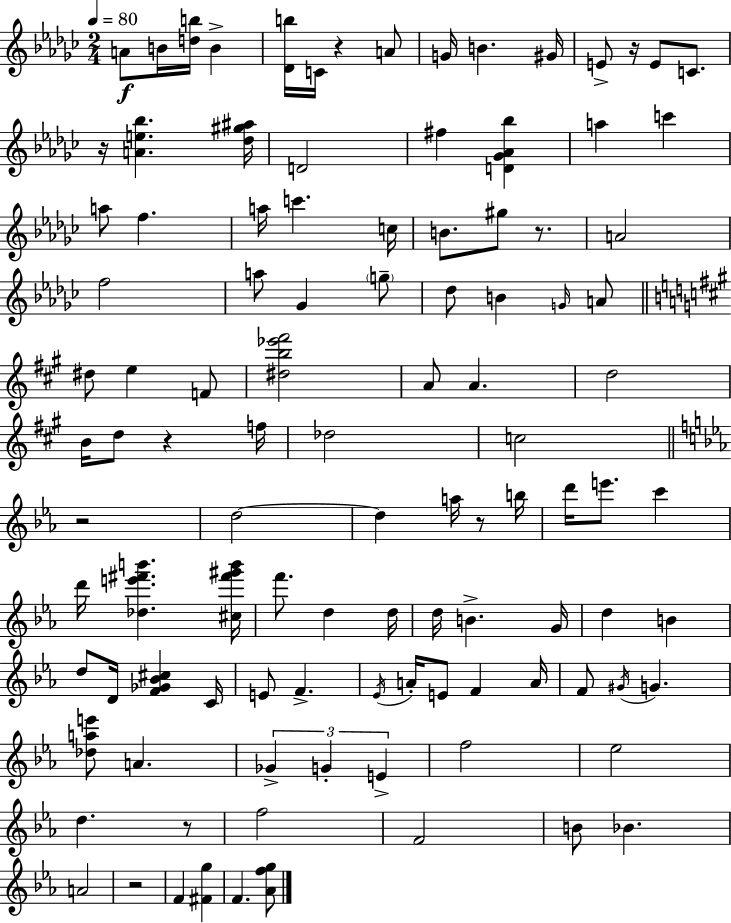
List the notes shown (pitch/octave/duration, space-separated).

A4/e B4/s [D5,B5]/s B4/q [Db4,B5]/s C4/s R/q A4/e G4/s B4/q. G#4/s E4/e R/s E4/e C4/e. R/s [A4,E5,Bb5]/q. [Db5,G#5,A#5]/s D4/h F#5/q [D4,Gb4,Ab4,Bb5]/q A5/q C6/q A5/e F5/q. A5/s C6/q. C5/s B4/e. G#5/e R/e. A4/h F5/h A5/e Gb4/q G5/e Db5/e B4/q {G4/s} A4/e D#5/e E5/q F4/e [D#5,B5,Eb6,F#6]/h A4/e A4/q. D5/h B4/s D5/e R/q F5/s Db5/h C5/h R/h D5/h D5/q A5/s R/e B5/s D6/s E6/e. C6/q D6/s [Db5,E6,F#6,B6]/q. [C#5,F#6,G#6,B6]/s F6/e. D5/q D5/s D5/s B4/q. G4/s D5/q B4/q D5/e D4/s [F4,Gb4,Bb4,C#5]/q C4/s E4/e F4/q. {Eb4/s} A4/s E4/e F4/q A4/s F4/e {G#4/s} G4/q. [Db5,A5,E6]/e A4/q. 3(Gb4/q G4/q E4/q) F5/h Eb5/h D5/q. R/e F5/h F4/h B4/e Bb4/q. A4/h R/h F4/q [F#4,G5]/q F4/q. [Ab4,F5,G5]/e